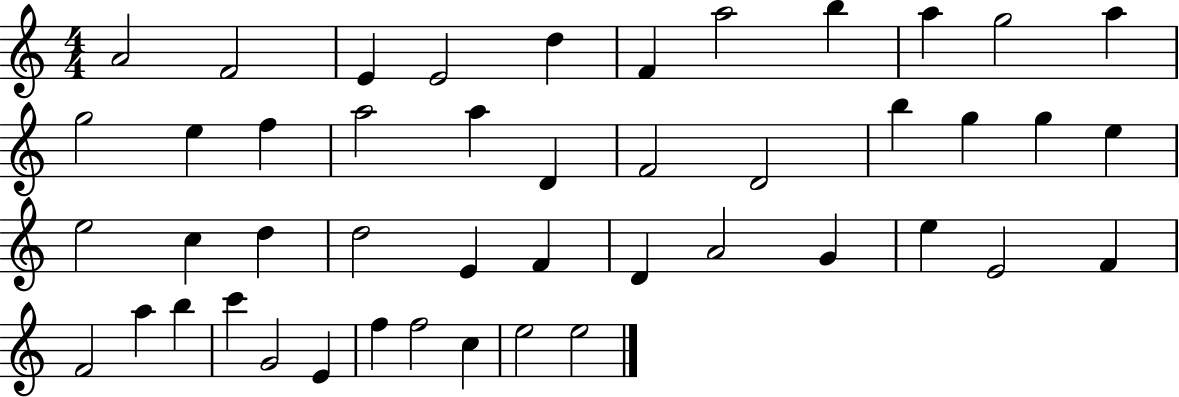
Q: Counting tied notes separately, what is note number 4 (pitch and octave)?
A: E4